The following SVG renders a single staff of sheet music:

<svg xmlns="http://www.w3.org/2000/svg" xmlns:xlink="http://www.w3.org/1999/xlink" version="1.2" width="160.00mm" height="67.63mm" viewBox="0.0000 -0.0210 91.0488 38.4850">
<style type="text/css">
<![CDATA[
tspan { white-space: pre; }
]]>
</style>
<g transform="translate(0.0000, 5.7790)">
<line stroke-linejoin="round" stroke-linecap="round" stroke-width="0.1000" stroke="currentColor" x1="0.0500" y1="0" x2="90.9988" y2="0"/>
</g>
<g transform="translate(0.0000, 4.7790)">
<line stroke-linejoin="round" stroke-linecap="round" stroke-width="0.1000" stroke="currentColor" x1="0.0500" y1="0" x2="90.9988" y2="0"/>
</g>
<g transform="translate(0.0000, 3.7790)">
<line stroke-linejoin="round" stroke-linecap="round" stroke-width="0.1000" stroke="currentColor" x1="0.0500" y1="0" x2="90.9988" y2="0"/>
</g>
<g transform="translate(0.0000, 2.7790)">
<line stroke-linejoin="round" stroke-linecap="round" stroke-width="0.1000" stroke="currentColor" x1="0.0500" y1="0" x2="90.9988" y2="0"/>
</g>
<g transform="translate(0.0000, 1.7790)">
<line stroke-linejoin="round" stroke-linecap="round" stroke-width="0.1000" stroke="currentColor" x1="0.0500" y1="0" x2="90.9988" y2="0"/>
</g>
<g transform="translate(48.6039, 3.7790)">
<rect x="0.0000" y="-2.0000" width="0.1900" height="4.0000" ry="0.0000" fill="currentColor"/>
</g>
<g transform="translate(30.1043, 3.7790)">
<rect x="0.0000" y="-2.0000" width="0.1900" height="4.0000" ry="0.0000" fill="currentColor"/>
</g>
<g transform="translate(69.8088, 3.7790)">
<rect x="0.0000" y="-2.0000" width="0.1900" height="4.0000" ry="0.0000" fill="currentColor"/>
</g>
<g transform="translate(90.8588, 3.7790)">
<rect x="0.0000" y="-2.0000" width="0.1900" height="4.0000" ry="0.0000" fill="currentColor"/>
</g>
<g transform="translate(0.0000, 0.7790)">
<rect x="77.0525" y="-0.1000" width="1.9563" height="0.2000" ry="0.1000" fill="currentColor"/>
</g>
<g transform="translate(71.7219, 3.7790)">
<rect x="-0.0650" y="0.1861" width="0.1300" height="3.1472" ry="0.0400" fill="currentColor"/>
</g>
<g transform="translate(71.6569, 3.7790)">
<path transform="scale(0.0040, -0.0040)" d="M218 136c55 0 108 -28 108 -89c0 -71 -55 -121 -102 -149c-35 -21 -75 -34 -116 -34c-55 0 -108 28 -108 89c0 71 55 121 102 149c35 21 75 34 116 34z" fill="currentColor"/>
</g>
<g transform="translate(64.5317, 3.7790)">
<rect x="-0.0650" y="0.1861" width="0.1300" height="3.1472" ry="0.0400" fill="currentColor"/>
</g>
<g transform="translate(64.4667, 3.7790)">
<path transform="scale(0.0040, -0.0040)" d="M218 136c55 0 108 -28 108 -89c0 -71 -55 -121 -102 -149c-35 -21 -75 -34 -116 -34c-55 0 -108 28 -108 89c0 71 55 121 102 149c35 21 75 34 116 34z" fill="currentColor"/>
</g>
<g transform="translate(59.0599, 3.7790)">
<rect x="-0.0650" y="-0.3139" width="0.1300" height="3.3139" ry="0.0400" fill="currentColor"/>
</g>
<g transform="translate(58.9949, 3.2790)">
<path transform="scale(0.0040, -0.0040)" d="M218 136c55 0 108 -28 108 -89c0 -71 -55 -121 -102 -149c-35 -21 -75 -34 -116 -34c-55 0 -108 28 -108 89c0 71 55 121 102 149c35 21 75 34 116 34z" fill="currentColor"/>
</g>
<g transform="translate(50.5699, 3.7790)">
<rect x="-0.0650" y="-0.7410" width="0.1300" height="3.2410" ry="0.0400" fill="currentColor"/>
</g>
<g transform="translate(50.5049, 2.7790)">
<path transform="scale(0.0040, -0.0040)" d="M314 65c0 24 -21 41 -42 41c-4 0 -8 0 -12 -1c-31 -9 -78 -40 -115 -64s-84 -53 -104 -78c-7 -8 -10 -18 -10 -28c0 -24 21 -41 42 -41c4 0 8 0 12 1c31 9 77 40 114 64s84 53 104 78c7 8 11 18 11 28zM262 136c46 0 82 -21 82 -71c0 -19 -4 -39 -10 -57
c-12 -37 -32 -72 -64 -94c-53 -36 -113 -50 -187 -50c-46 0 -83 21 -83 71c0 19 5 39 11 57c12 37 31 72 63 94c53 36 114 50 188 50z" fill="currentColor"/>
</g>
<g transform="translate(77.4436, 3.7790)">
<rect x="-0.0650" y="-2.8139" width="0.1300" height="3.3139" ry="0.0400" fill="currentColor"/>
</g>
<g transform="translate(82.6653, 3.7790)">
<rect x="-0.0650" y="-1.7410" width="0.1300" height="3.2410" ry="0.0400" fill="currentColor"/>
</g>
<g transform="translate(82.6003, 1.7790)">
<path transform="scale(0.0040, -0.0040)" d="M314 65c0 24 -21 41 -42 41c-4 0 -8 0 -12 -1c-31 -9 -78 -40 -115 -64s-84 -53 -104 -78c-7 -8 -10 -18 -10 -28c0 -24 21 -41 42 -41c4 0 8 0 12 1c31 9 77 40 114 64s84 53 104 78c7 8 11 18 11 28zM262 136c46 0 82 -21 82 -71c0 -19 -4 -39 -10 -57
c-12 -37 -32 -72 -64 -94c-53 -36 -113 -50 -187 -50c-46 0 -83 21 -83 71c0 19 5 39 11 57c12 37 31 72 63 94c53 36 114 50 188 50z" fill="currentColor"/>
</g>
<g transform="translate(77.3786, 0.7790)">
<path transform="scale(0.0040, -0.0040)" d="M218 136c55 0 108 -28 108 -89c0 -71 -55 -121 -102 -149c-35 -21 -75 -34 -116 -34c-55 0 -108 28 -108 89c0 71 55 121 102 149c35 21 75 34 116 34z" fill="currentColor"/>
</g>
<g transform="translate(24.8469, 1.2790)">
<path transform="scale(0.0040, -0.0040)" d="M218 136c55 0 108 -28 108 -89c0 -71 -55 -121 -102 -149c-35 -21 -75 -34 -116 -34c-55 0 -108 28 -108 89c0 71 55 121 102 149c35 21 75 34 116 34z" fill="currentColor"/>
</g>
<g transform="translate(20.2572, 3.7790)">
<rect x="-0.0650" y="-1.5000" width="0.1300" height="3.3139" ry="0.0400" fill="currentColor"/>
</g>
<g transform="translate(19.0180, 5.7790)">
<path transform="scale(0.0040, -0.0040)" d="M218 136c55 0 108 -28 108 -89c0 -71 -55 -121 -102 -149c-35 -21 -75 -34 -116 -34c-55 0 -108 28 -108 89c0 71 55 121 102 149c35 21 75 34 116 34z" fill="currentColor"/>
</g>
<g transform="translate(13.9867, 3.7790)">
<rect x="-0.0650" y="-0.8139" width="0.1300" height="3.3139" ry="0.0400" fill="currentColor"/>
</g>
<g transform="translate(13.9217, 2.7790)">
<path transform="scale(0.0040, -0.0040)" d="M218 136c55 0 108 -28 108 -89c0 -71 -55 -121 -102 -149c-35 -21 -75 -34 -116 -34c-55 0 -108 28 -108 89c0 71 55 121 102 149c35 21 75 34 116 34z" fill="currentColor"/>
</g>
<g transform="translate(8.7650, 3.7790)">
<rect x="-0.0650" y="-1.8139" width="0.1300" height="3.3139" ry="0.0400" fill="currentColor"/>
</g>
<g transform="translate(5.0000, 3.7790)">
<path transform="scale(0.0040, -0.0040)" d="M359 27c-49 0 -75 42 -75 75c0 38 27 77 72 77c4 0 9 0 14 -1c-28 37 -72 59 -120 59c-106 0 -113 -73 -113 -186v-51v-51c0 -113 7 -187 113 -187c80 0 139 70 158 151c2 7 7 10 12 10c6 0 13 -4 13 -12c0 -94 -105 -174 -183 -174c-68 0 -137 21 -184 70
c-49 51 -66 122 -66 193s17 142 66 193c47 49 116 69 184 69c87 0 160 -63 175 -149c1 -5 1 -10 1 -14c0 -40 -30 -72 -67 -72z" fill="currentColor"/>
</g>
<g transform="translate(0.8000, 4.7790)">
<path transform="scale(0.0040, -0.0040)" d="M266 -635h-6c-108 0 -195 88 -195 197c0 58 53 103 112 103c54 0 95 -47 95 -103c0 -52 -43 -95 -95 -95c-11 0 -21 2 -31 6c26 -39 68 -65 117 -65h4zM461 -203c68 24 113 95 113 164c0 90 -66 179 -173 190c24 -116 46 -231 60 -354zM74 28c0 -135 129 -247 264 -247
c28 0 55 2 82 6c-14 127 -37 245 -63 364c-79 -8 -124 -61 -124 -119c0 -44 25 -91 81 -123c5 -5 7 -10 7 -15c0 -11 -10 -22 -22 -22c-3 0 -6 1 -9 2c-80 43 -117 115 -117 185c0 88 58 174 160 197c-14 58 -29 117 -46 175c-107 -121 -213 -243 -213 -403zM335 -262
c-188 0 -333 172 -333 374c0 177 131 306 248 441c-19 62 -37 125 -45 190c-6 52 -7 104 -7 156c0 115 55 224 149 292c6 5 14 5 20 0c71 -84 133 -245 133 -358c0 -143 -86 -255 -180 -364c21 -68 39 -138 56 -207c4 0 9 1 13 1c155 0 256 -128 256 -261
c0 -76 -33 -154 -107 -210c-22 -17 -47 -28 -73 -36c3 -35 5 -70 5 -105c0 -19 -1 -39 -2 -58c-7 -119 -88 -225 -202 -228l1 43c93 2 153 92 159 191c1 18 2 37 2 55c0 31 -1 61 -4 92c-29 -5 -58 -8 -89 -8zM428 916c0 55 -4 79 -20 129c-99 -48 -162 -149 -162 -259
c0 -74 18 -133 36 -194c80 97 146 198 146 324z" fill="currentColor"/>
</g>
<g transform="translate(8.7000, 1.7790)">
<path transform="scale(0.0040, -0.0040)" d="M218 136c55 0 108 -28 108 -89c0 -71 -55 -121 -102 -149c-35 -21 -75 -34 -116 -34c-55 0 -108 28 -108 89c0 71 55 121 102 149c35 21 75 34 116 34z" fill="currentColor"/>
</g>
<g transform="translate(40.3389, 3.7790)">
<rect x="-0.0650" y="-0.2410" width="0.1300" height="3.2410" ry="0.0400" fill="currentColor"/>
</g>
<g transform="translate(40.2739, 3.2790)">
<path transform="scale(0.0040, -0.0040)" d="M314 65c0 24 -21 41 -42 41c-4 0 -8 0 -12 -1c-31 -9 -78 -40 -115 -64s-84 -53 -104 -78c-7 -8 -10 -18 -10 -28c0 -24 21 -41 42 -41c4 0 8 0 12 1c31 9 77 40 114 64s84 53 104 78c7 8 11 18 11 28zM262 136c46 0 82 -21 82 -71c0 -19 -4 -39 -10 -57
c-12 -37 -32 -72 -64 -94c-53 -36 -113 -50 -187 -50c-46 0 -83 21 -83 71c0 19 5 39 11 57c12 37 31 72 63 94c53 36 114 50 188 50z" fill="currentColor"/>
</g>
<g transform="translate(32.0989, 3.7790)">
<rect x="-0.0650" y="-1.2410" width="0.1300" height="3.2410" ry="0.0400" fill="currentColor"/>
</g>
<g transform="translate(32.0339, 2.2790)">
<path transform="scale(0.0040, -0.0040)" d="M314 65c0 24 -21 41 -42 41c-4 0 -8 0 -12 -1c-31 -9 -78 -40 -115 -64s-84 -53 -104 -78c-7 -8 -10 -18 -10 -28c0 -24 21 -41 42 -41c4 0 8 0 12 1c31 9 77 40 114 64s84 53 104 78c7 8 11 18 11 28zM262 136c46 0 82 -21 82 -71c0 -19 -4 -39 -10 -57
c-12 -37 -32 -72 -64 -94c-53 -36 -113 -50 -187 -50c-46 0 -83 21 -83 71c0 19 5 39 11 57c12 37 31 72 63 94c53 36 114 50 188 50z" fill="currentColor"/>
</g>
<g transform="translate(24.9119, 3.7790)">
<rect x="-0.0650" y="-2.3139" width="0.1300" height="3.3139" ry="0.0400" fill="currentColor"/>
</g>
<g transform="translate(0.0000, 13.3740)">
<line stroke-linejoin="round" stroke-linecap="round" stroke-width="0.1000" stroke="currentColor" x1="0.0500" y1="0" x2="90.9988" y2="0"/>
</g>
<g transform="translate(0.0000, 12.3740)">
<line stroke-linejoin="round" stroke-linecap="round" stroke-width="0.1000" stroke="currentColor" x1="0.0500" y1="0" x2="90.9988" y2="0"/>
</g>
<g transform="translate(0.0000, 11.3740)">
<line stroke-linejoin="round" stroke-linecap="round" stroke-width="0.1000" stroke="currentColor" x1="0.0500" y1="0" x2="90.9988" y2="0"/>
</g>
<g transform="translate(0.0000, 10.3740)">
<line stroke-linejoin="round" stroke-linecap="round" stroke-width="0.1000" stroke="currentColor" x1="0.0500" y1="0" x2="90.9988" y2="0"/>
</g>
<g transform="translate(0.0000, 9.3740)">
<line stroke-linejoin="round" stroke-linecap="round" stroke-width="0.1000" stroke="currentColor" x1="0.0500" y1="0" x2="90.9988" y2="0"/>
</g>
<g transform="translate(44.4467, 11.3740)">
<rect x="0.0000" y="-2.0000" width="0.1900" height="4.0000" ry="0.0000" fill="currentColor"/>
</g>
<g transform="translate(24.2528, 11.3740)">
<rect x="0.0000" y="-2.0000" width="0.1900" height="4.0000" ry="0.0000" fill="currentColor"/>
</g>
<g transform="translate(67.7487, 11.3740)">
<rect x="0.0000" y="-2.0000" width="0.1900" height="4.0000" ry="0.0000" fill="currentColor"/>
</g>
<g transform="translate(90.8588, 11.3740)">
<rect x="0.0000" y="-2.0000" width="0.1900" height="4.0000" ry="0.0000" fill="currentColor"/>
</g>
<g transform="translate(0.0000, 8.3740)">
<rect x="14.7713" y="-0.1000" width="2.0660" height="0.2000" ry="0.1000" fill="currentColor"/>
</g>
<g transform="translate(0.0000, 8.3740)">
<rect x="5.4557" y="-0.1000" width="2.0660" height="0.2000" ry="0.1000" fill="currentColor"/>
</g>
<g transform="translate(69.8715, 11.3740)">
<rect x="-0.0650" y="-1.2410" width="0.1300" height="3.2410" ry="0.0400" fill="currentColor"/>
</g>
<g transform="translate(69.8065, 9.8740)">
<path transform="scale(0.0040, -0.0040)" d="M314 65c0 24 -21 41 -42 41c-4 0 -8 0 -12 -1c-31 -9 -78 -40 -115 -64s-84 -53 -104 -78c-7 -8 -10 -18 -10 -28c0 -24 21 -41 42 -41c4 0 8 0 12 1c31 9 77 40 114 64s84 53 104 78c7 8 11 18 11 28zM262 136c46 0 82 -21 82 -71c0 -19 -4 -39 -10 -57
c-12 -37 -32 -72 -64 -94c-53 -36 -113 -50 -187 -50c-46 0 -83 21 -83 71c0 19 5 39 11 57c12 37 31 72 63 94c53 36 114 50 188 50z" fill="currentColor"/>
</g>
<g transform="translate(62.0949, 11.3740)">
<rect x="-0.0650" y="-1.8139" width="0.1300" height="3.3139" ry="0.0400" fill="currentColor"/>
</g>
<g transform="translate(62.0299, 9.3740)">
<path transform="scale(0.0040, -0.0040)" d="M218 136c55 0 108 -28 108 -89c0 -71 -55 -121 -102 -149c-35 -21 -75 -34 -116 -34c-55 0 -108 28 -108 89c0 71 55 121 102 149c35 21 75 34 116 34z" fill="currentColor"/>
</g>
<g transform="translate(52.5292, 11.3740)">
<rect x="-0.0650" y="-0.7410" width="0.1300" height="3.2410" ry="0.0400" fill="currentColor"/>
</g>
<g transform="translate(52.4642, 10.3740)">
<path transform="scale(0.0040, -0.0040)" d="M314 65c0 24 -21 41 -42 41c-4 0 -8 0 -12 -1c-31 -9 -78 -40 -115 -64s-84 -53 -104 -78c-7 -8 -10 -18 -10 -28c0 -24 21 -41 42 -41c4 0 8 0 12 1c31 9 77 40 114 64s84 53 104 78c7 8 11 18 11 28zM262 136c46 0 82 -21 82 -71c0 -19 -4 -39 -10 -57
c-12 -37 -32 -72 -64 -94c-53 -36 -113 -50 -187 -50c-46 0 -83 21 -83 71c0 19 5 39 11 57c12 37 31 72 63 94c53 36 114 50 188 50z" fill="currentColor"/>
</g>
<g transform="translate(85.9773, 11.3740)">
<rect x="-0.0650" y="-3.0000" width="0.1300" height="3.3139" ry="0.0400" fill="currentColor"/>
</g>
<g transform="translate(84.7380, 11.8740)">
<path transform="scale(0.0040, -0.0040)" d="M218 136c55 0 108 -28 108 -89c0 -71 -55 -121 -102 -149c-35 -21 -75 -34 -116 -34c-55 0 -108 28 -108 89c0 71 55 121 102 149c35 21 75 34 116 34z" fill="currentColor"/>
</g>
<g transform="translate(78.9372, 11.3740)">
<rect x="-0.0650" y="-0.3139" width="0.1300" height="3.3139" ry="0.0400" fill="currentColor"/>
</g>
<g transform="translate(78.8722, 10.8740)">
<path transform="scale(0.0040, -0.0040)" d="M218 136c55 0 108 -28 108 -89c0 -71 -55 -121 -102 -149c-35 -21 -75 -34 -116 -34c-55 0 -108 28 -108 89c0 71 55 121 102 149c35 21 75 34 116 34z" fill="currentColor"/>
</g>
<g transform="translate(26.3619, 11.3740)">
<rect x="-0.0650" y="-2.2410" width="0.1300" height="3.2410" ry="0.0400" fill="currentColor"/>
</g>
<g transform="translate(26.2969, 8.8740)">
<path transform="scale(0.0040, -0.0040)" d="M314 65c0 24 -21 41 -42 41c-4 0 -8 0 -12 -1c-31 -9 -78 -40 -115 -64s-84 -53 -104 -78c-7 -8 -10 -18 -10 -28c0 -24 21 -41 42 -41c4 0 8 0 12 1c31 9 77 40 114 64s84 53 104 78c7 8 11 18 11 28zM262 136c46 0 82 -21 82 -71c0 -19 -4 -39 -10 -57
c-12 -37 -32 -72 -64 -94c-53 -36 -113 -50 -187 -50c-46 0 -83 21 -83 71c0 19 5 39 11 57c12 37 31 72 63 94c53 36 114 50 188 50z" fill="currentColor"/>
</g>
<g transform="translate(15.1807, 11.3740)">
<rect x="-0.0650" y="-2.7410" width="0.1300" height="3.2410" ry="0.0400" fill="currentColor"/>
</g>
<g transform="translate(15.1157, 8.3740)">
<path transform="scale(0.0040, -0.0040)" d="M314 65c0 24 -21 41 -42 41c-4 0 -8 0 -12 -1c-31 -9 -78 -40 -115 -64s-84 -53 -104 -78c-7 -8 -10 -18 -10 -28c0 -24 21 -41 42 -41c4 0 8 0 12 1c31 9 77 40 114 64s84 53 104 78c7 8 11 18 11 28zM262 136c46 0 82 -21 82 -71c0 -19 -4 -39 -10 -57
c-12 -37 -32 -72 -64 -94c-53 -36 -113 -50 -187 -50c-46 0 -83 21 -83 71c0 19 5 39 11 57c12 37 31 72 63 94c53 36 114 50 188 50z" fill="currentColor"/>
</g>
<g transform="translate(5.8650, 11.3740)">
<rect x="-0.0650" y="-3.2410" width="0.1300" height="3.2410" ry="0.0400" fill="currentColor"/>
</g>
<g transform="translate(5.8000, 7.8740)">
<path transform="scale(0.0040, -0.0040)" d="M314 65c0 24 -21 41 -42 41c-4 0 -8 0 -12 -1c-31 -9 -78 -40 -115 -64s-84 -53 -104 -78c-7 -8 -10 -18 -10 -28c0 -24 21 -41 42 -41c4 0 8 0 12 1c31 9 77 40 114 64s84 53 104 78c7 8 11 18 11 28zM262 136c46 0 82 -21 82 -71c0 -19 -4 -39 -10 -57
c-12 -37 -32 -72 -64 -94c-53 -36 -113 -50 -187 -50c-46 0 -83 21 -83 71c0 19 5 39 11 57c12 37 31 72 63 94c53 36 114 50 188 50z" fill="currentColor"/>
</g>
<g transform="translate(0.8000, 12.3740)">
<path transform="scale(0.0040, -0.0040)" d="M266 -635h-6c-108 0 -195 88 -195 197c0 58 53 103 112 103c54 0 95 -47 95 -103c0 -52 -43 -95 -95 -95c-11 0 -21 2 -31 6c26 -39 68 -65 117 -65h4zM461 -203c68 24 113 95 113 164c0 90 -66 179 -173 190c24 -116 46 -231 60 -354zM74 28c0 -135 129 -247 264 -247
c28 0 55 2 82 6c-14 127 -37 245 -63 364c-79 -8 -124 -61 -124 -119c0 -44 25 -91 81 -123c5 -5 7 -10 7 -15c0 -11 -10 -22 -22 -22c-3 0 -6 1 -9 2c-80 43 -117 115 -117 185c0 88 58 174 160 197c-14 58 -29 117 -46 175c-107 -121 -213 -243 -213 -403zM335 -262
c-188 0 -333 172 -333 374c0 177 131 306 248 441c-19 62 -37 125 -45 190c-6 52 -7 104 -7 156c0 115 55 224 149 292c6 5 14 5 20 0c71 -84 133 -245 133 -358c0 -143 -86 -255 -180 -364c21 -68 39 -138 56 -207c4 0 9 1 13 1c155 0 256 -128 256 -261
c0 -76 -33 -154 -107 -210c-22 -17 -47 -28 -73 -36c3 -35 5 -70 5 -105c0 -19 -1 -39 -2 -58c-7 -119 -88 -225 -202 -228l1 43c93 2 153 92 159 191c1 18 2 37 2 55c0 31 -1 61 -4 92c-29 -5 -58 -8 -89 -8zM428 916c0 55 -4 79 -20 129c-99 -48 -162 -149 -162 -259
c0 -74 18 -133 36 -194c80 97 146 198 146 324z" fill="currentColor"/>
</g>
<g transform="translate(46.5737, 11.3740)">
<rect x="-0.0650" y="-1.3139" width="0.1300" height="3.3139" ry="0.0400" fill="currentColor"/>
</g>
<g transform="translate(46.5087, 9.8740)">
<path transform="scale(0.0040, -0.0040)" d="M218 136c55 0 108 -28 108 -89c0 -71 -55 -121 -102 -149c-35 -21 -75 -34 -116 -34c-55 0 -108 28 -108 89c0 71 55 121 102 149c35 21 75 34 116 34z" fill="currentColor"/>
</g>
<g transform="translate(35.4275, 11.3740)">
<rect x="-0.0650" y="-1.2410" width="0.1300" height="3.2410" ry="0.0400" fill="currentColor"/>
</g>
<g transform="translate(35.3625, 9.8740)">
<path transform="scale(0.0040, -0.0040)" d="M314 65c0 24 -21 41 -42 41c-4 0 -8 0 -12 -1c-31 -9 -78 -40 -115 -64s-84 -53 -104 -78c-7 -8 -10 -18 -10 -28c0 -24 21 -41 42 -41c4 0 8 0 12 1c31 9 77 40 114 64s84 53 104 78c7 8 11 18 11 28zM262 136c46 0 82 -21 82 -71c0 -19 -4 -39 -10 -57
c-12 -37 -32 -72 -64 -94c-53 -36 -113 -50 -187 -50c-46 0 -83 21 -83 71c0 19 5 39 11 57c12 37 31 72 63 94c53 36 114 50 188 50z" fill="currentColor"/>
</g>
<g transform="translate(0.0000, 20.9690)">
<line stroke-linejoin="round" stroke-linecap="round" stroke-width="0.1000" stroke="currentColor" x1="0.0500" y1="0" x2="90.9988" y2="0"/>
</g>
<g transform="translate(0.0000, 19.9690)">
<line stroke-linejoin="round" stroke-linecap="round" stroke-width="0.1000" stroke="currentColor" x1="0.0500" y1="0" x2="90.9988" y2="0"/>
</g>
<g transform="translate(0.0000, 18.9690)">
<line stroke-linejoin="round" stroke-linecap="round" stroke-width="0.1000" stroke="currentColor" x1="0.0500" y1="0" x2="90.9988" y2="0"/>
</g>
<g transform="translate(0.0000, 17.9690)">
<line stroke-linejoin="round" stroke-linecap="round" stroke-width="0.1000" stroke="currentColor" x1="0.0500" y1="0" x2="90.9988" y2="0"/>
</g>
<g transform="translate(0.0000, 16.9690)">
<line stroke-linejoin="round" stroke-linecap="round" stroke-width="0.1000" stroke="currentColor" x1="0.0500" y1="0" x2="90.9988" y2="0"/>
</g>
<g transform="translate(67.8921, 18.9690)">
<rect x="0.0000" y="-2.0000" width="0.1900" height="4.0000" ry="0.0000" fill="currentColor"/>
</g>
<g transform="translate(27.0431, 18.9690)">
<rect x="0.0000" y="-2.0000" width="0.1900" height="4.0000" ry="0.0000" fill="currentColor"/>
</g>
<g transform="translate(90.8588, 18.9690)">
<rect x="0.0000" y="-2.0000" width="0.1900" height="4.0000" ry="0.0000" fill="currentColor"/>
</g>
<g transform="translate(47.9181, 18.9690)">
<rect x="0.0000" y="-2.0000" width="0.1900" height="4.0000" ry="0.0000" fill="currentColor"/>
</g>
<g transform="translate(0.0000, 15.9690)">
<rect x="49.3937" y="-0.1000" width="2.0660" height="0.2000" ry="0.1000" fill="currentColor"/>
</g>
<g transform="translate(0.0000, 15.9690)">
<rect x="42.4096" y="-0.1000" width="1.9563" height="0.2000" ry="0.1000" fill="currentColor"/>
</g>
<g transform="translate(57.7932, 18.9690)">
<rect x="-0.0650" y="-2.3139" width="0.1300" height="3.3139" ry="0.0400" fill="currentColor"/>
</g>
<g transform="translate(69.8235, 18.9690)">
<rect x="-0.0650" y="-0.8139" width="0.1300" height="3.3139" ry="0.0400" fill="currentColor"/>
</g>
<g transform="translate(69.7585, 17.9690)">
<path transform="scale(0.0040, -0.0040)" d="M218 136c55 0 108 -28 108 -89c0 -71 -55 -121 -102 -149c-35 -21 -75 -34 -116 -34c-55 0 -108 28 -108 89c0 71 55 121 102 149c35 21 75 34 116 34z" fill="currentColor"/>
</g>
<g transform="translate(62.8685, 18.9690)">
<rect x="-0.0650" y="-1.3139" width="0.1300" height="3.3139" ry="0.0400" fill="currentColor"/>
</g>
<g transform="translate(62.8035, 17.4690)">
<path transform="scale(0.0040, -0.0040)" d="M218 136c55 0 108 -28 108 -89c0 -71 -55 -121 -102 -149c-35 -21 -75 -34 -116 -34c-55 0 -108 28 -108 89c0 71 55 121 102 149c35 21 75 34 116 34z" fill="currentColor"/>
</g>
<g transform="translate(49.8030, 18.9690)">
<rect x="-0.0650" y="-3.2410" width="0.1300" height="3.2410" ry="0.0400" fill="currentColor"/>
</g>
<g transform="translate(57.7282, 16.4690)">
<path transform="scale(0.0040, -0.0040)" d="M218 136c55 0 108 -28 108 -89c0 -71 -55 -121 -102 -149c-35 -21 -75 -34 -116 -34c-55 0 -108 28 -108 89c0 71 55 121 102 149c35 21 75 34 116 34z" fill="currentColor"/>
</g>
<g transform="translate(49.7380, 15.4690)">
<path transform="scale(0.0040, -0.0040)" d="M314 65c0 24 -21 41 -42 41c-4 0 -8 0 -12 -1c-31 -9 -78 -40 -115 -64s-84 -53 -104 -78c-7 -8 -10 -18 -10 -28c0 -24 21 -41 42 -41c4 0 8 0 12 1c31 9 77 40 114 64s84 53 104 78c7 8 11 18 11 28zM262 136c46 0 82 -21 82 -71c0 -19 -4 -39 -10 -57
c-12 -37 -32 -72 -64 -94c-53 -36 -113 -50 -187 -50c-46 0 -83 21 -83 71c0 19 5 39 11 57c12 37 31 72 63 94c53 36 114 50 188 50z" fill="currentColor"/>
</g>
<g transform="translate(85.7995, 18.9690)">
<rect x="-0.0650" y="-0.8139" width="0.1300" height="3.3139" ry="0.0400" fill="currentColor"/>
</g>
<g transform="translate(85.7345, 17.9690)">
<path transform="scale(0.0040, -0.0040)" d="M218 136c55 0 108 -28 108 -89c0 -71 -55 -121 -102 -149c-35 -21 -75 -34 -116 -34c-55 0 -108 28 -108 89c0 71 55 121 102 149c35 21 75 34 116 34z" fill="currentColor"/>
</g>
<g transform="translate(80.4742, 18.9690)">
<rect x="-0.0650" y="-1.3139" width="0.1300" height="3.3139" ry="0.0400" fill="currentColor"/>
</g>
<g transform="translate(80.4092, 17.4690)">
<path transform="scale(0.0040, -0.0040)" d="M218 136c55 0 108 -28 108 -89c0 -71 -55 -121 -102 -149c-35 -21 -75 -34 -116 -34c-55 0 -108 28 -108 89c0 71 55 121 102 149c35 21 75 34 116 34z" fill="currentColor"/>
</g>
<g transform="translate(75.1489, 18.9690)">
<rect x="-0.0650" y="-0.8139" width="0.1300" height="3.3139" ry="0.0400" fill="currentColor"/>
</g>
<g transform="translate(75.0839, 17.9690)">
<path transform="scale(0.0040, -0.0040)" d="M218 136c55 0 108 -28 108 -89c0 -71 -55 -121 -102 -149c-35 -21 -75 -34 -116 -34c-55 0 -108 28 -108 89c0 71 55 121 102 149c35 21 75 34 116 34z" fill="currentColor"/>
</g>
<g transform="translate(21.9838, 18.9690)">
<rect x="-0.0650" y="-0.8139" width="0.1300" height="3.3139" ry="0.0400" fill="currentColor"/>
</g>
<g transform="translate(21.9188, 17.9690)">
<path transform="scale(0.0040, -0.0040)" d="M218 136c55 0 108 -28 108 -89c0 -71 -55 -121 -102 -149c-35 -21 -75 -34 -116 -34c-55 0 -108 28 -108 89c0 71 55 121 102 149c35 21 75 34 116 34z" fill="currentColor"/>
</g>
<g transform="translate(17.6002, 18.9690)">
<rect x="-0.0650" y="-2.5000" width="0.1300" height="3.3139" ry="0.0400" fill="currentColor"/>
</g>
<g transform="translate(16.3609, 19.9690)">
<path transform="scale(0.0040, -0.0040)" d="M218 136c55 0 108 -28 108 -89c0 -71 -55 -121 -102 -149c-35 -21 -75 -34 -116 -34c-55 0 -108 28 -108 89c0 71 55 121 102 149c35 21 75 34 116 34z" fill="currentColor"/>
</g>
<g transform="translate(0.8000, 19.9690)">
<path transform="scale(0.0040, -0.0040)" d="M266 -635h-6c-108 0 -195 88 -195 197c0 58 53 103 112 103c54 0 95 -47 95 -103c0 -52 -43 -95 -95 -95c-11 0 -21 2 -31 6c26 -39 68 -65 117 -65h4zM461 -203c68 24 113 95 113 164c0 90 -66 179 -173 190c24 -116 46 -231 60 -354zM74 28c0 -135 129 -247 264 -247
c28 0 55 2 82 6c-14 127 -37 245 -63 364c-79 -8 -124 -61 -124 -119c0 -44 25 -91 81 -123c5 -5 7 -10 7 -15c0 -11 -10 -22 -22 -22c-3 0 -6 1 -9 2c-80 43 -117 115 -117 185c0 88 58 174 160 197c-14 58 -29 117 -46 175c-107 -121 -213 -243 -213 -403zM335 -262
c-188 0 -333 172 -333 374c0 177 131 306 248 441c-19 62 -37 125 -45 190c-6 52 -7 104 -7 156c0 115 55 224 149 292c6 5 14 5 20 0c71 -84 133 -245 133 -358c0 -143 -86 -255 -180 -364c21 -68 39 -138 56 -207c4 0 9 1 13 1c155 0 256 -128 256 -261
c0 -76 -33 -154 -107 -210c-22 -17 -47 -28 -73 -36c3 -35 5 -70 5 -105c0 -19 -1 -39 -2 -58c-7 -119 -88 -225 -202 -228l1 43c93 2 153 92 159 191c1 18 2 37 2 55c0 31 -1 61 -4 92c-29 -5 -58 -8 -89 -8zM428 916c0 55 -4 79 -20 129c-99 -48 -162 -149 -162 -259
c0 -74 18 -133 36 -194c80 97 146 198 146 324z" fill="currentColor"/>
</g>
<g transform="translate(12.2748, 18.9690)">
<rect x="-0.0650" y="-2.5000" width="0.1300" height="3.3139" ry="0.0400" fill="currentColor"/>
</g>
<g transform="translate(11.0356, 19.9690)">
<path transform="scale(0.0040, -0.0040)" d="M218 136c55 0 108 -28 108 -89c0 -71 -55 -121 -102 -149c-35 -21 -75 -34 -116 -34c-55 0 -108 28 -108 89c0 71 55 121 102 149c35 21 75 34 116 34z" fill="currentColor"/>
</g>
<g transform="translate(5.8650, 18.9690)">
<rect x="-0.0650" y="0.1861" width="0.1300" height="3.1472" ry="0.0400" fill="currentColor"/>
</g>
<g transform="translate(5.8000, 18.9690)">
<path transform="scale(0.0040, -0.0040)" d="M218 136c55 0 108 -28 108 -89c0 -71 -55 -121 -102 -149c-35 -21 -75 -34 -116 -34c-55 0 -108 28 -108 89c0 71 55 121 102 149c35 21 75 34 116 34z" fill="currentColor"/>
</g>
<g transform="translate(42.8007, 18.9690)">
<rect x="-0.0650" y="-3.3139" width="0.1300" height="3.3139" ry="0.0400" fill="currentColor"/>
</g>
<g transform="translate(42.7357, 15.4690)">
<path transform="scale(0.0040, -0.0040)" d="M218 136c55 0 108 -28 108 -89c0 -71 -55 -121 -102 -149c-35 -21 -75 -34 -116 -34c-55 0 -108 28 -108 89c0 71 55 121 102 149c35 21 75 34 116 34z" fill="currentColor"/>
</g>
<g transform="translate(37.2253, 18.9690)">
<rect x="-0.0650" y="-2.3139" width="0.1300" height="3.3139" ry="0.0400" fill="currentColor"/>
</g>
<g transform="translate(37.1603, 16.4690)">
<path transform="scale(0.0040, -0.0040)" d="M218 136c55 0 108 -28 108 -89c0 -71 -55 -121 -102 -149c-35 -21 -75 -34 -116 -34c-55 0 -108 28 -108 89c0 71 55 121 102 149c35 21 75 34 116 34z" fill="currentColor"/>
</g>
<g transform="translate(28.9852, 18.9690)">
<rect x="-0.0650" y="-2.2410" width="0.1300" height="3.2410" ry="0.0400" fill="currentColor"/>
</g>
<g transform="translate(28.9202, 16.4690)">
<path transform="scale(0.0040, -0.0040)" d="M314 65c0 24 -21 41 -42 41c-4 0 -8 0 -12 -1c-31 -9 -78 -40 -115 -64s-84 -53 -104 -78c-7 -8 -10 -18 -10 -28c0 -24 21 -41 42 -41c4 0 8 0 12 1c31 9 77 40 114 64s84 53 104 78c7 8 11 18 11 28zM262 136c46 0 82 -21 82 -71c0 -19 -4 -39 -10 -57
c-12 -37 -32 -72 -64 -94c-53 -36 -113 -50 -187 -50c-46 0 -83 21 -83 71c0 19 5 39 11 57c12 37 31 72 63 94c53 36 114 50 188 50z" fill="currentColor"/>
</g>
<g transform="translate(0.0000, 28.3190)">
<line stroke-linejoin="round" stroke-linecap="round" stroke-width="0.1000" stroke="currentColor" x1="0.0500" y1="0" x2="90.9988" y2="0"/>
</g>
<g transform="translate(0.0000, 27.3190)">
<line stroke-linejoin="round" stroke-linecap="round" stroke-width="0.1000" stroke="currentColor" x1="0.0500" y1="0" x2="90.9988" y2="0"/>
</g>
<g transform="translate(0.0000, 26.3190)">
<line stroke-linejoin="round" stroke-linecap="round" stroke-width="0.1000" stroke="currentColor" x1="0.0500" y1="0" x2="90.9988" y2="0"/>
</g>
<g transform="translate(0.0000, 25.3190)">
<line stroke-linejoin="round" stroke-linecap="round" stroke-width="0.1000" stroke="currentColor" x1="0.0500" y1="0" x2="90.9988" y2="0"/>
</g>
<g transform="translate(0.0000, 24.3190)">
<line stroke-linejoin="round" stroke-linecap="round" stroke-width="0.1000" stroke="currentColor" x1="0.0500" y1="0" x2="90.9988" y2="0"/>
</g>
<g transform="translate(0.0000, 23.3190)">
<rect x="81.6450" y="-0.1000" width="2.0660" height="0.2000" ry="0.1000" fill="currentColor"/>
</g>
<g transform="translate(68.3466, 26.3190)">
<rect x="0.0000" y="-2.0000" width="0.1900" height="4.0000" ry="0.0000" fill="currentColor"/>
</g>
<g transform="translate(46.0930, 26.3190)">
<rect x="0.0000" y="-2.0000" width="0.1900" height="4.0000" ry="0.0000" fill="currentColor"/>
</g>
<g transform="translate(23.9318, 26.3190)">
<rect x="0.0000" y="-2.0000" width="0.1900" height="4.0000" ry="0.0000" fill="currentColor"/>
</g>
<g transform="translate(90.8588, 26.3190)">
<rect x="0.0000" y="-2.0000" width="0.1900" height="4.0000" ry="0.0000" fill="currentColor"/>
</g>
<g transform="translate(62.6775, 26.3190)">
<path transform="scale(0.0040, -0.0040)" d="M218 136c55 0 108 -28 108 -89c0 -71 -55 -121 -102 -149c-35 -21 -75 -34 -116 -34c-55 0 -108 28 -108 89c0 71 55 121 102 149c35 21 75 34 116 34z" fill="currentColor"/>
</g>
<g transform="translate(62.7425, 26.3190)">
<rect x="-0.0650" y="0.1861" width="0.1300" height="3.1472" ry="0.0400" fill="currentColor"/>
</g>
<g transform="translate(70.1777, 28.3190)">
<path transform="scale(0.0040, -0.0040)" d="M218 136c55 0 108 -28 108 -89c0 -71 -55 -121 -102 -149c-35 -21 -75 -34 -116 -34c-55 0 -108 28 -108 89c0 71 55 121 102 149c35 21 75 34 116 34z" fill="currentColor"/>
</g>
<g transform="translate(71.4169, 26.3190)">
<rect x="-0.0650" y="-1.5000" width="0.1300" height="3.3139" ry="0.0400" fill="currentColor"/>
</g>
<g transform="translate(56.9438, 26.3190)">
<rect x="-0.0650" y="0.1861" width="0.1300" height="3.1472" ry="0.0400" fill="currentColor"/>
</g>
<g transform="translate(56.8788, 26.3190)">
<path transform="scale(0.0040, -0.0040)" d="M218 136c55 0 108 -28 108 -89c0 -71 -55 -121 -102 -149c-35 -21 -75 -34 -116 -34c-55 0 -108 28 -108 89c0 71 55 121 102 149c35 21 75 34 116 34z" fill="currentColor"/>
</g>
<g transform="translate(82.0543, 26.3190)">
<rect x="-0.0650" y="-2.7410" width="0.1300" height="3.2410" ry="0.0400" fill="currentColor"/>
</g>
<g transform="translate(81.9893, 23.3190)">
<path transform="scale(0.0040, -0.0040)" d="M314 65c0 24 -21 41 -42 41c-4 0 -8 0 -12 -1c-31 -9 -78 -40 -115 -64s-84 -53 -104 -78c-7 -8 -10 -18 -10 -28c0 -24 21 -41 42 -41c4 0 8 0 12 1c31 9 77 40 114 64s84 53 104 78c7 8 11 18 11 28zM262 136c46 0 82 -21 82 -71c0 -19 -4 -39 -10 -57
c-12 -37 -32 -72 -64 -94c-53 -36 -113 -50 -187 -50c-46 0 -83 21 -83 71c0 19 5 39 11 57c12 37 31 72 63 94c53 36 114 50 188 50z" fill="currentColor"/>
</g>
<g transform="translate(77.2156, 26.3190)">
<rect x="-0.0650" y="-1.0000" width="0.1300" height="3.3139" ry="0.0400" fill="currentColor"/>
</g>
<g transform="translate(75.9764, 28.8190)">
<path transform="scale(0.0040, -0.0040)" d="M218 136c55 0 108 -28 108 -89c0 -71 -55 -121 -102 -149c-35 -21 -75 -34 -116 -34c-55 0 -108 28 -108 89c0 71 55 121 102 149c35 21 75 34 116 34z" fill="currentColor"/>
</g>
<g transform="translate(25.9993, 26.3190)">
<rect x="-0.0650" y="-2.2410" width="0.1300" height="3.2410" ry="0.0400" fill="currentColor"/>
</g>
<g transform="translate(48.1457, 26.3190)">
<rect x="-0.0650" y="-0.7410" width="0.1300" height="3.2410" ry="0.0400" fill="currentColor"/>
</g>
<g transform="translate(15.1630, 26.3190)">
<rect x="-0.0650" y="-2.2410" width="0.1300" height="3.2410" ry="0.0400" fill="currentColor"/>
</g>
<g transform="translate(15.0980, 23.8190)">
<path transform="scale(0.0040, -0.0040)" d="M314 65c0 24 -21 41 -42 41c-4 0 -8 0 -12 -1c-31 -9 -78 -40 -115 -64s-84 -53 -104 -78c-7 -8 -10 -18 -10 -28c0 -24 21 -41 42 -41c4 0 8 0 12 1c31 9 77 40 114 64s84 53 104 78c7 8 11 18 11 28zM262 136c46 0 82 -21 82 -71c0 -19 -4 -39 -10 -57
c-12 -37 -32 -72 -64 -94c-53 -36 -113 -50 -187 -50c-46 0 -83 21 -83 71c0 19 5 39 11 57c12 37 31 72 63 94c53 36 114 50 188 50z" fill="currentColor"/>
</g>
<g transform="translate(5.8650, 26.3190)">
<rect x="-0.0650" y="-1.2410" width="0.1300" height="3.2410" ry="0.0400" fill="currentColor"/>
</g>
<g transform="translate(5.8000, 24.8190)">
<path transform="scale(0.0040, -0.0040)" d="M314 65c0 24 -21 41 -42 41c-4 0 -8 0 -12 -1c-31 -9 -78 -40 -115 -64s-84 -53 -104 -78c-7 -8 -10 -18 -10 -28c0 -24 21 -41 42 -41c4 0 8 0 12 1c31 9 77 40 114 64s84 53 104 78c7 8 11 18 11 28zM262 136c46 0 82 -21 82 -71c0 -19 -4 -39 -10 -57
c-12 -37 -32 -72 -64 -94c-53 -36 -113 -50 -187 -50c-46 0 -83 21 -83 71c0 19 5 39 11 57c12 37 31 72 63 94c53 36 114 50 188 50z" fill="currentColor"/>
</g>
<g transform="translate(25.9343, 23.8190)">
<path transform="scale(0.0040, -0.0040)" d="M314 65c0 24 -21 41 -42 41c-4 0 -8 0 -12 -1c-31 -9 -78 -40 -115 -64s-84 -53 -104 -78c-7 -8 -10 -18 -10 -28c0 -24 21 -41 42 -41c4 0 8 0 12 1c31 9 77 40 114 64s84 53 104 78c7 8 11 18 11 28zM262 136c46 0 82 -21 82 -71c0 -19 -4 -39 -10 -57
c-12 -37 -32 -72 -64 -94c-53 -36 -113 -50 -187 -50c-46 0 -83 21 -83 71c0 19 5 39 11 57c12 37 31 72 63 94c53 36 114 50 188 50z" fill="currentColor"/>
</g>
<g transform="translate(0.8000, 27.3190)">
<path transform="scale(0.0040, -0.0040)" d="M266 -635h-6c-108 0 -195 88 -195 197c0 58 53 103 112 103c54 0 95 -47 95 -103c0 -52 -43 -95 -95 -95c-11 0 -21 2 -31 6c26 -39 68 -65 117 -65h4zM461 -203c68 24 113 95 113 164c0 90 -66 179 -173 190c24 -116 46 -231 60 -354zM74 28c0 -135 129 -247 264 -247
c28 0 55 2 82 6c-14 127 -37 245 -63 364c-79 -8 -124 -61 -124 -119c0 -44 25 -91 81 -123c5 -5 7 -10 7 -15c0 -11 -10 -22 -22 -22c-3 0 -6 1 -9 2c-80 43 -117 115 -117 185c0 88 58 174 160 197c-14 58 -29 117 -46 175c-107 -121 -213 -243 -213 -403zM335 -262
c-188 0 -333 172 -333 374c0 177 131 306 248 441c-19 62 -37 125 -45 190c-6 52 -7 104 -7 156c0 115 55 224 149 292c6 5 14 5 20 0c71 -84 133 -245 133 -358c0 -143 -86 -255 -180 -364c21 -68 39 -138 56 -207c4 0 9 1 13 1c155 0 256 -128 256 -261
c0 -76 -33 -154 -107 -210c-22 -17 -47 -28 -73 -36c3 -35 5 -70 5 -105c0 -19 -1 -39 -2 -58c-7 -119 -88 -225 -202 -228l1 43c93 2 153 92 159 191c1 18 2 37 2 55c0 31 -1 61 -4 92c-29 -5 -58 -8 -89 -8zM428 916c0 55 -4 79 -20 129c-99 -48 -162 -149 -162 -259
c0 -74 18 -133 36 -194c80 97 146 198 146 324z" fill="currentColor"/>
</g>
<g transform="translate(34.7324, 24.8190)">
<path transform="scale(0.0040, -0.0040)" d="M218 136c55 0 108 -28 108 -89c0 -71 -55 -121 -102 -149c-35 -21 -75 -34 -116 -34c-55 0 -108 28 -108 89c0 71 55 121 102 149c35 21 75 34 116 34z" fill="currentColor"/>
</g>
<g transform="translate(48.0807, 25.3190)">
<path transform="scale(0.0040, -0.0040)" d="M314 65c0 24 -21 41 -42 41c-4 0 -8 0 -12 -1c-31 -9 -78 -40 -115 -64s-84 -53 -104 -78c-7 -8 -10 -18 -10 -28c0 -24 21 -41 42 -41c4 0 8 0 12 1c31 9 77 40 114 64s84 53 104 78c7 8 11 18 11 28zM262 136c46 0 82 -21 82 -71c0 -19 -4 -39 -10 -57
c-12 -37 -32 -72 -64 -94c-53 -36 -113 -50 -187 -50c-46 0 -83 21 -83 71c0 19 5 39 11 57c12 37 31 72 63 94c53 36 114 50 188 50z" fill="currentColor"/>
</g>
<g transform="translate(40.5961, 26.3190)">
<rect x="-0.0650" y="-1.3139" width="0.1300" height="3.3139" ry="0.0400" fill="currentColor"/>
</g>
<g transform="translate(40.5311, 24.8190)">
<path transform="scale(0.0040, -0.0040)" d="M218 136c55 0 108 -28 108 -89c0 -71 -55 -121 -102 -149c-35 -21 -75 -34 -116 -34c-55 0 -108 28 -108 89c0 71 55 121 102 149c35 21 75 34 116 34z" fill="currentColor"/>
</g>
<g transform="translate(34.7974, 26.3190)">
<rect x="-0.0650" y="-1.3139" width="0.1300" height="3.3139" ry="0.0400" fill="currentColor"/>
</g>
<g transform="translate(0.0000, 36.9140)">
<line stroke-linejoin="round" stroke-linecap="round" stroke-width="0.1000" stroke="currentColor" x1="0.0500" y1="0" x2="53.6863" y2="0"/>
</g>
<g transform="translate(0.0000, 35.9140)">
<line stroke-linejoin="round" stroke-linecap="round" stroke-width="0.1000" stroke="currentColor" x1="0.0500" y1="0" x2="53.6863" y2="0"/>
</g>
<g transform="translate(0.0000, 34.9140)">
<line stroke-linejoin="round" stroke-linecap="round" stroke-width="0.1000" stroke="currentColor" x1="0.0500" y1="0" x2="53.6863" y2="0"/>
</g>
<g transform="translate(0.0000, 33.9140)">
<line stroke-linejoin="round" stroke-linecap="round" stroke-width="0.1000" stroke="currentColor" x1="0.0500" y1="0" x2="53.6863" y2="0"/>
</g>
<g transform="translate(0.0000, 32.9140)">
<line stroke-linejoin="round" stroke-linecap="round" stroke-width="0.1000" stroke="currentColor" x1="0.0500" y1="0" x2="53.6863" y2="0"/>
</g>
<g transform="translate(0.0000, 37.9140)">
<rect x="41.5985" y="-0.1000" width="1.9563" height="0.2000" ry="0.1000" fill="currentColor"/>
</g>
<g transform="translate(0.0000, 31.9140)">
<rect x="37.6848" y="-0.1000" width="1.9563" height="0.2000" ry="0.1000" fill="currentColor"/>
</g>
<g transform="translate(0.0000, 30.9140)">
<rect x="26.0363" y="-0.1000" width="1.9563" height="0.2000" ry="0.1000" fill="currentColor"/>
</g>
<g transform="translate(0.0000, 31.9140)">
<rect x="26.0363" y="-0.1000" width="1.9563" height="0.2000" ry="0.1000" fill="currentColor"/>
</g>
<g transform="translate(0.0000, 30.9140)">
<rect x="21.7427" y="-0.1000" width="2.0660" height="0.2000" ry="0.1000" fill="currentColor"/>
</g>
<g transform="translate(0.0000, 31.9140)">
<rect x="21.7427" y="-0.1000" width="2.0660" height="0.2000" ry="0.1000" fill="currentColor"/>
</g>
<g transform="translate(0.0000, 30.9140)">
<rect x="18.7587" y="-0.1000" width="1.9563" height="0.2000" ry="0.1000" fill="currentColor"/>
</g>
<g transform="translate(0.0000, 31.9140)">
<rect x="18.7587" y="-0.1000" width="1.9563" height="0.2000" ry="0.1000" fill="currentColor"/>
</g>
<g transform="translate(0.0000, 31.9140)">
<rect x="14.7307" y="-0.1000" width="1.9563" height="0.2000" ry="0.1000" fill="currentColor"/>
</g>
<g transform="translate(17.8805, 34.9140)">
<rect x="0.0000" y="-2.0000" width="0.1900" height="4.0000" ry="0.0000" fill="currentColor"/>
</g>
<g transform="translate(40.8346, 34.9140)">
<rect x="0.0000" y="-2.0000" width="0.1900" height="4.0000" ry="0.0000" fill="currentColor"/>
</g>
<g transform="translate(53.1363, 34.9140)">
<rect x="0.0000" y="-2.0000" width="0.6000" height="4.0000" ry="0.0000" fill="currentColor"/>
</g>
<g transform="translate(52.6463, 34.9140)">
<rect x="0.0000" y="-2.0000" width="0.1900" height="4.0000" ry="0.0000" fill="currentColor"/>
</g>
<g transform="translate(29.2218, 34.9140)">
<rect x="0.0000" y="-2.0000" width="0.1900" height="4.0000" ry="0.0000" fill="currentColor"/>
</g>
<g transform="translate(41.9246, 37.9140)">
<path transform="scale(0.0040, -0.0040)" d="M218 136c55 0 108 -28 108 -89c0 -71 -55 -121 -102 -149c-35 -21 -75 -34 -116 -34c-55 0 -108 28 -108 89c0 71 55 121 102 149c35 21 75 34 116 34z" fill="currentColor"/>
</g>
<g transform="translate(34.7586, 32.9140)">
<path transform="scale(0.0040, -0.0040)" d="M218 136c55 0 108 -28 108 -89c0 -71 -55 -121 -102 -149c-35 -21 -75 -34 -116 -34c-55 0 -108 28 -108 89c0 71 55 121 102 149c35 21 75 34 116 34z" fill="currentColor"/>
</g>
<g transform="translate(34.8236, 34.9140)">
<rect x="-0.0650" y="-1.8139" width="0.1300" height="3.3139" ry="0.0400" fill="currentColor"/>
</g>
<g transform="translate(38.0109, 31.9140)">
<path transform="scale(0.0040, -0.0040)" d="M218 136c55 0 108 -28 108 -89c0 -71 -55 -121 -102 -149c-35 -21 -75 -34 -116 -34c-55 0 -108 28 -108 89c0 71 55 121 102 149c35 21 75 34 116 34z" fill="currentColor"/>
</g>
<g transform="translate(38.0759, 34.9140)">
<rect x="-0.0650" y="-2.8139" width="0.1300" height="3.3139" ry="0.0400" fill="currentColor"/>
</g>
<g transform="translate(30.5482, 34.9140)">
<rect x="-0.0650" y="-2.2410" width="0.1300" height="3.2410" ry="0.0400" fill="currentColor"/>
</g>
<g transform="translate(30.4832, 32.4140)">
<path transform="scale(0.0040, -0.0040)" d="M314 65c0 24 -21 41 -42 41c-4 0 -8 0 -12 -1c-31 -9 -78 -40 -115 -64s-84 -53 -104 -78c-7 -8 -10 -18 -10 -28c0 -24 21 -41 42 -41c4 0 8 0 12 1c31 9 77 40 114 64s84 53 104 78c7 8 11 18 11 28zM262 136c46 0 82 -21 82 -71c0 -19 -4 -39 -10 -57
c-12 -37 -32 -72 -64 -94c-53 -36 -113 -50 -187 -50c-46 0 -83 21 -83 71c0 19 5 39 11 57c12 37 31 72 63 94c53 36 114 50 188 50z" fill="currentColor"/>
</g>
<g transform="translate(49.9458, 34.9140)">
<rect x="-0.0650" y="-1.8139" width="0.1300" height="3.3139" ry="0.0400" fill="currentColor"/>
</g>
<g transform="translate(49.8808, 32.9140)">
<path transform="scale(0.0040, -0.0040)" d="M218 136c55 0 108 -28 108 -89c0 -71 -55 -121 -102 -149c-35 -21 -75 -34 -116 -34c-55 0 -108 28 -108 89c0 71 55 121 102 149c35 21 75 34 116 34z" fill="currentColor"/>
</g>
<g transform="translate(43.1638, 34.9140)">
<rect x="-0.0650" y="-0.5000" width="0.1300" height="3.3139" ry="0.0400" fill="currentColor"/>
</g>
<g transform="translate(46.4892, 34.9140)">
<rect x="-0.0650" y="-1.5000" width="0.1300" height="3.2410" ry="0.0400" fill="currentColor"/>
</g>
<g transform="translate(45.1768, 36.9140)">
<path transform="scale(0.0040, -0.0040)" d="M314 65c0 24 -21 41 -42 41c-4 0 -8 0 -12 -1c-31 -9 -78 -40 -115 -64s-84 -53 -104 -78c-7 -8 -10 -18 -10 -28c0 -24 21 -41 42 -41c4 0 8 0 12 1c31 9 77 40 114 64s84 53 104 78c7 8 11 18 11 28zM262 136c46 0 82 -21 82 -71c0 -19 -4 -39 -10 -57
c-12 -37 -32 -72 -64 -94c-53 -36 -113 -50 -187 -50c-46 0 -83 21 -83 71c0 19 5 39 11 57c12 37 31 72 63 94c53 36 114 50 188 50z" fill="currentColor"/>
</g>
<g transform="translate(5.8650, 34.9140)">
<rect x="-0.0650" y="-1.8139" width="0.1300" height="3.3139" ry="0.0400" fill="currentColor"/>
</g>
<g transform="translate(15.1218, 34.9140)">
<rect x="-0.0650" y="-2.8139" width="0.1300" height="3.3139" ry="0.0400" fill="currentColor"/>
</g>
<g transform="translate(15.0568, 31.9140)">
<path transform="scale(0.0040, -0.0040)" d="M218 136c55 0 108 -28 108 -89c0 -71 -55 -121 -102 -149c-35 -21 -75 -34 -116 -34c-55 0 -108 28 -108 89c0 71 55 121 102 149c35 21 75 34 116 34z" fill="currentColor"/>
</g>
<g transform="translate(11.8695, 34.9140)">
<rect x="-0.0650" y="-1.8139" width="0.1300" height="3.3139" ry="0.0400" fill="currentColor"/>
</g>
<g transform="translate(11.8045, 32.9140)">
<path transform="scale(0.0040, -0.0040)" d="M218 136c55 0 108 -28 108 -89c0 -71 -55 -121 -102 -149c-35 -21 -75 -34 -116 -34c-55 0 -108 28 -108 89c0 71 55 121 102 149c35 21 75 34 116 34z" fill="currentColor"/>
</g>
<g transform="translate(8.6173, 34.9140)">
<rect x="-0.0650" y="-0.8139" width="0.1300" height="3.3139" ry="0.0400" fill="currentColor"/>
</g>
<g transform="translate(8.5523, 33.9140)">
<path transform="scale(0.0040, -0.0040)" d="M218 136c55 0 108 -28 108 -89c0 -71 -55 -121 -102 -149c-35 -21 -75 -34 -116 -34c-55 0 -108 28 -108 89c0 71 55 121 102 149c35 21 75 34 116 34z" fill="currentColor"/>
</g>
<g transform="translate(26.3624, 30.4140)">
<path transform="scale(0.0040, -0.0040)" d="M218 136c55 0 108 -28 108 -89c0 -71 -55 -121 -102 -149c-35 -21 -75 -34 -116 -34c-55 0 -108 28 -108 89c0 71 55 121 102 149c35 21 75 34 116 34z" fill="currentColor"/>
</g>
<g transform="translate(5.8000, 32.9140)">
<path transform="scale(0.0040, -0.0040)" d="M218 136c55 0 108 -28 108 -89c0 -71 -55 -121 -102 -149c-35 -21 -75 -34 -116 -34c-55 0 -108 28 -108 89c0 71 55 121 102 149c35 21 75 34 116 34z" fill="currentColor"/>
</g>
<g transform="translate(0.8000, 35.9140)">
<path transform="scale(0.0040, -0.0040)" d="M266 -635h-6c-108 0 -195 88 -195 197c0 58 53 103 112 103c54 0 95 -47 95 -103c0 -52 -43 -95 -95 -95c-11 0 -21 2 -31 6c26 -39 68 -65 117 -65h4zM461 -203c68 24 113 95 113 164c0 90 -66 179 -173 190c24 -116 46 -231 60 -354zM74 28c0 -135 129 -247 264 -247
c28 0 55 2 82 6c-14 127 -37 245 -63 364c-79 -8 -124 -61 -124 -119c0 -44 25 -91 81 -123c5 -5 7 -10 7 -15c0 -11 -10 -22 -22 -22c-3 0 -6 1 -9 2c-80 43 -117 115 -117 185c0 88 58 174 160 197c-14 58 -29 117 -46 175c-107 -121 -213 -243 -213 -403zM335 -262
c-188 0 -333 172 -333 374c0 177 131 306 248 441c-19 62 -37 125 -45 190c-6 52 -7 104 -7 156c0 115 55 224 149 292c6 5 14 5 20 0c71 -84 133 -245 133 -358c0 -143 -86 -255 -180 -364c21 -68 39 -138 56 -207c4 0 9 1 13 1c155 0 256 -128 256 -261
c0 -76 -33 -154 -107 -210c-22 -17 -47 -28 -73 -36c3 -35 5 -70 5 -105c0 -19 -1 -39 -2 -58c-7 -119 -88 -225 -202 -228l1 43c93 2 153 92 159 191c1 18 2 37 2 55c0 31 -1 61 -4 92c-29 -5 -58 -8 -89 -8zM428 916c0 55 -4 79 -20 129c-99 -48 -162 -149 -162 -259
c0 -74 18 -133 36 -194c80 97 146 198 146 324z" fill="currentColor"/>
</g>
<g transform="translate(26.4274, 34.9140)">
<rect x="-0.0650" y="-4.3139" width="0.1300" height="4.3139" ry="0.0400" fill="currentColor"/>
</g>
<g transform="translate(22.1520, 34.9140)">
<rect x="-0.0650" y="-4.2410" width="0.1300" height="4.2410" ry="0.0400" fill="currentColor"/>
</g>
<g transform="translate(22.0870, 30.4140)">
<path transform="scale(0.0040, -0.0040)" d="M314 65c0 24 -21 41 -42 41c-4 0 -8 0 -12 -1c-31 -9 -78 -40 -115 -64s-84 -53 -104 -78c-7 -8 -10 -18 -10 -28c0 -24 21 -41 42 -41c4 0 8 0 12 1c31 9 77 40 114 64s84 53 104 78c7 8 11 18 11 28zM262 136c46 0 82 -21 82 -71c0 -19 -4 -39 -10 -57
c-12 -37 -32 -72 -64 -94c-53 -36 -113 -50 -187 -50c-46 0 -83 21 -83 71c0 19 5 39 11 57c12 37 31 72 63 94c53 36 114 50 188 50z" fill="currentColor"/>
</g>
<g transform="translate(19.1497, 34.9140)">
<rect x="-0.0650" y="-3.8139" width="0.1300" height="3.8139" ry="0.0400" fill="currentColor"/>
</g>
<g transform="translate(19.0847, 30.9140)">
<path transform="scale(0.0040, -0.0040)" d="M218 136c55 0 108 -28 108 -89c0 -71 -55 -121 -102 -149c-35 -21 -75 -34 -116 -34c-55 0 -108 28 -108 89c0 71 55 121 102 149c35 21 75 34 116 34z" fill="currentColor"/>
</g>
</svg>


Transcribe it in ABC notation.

X:1
T:
M:C
L:1/8
K:C
f2 d2 E2 g2 | e4 c4 | d4 c2 B2 | B2 a2 f4 |
b4 a4 | g4 e4 | e2 d4 f2 | e4 c2 A2 |
B2 G2 G2 d2 | g4 g2 b2 | b4 g2 e2 | d2 d2 e2 d2 |
e4 g4 | g4 e2 e2 | d4 B2 B2 | E2 D2 a4 |
f2 d2 f2 a2 | c'2 d'4 d'2 | g4 f2 a2 | C2 E4 f2 |]